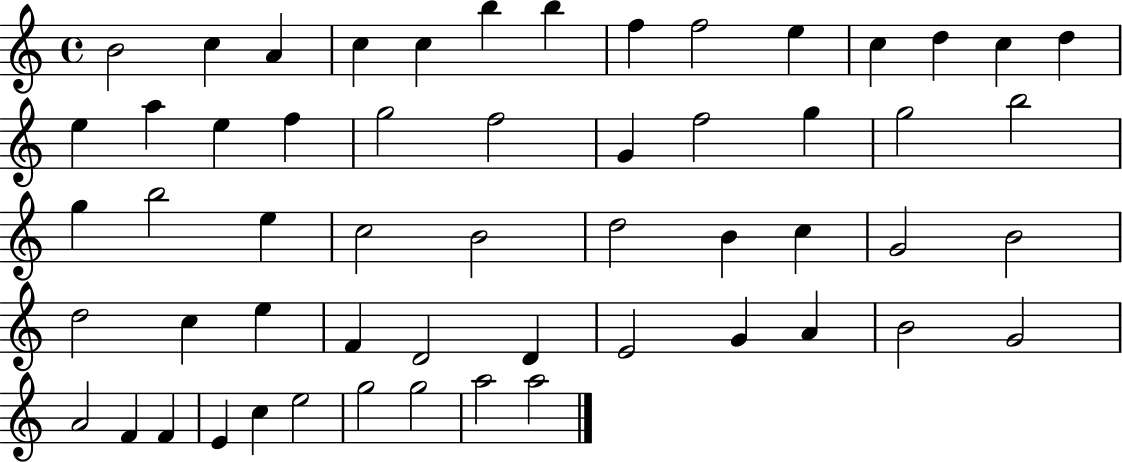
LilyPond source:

{
  \clef treble
  \time 4/4
  \defaultTimeSignature
  \key c \major
  b'2 c''4 a'4 | c''4 c''4 b''4 b''4 | f''4 f''2 e''4 | c''4 d''4 c''4 d''4 | \break e''4 a''4 e''4 f''4 | g''2 f''2 | g'4 f''2 g''4 | g''2 b''2 | \break g''4 b''2 e''4 | c''2 b'2 | d''2 b'4 c''4 | g'2 b'2 | \break d''2 c''4 e''4 | f'4 d'2 d'4 | e'2 g'4 a'4 | b'2 g'2 | \break a'2 f'4 f'4 | e'4 c''4 e''2 | g''2 g''2 | a''2 a''2 | \break \bar "|."
}